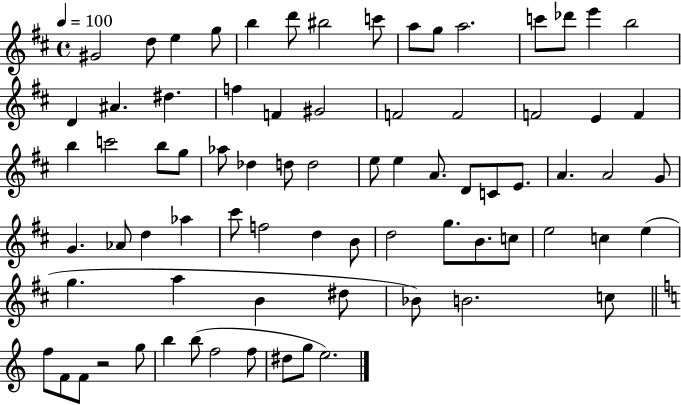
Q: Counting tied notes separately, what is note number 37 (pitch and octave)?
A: A4